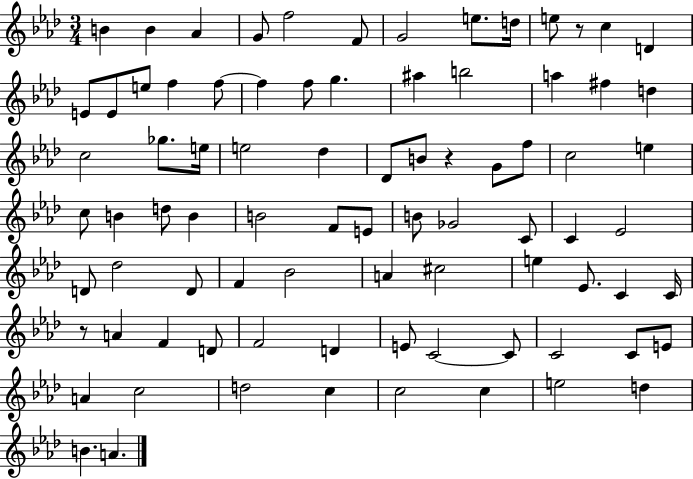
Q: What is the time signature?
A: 3/4